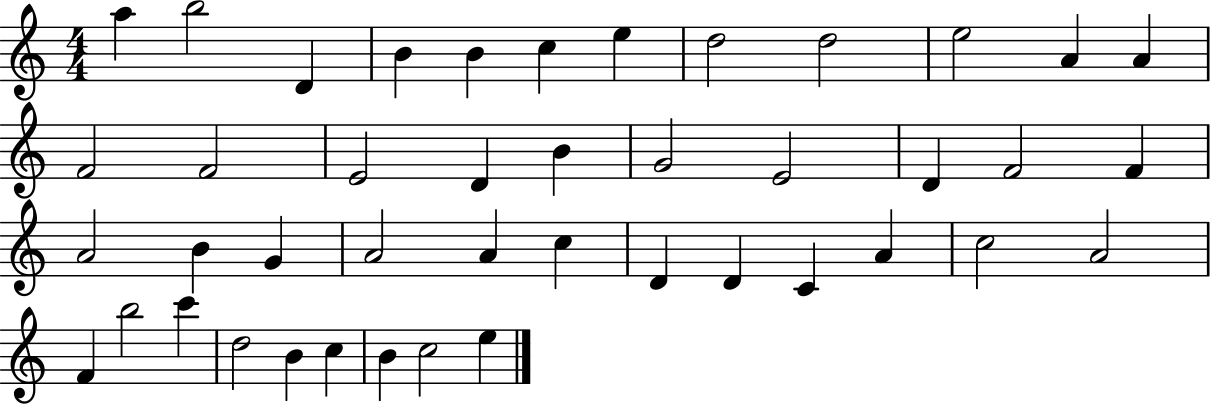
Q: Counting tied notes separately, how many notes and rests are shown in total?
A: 43